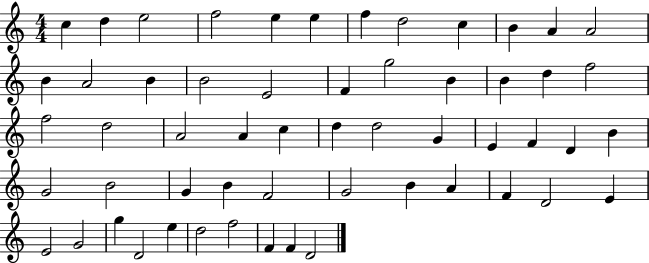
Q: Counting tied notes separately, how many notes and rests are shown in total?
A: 56